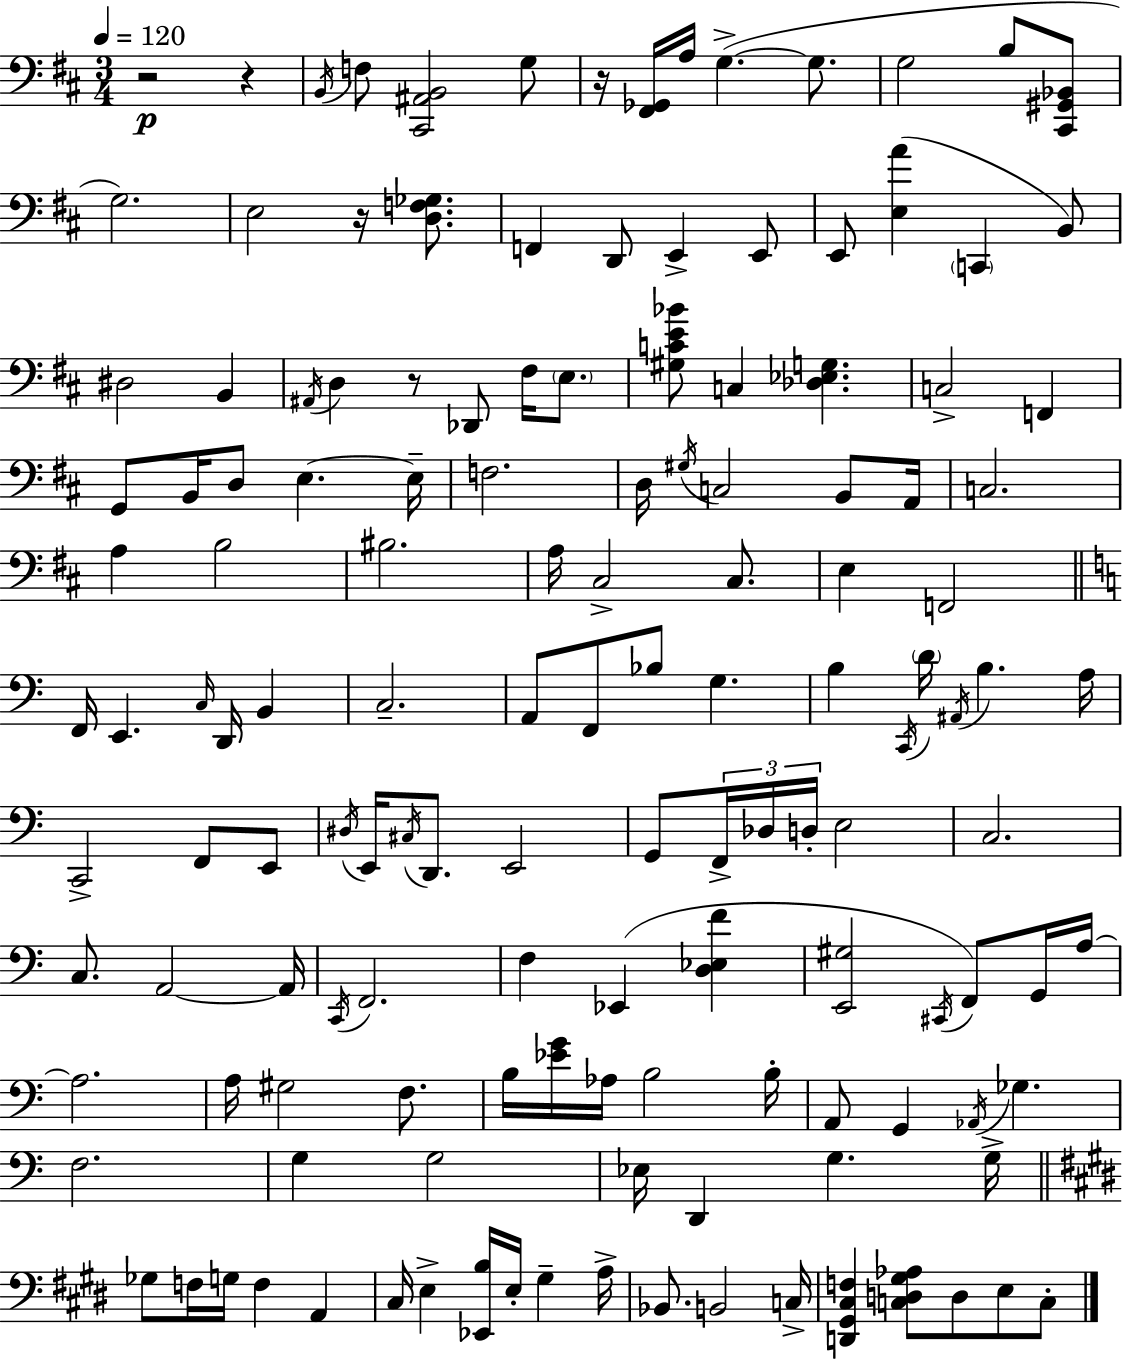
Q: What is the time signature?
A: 3/4